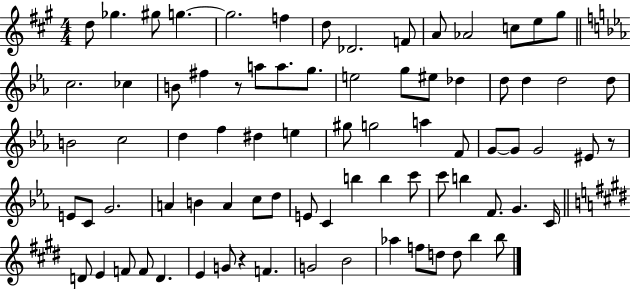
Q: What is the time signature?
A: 4/4